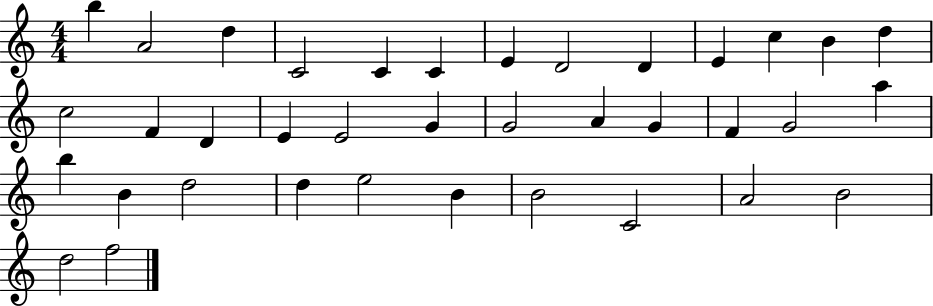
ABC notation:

X:1
T:
M:4/4
L:1/8
K:C
b2 A4 d2 | C4 C2 C2 | E2 D4 D2 | E2 c2 B2 d2 |
c4 F2 D2 | E2 E4 G2 | G4 A2 G2 | F2 G4 a2 |
b2 B2 d4 | d2 e4 B2 | B4 C4 | A4 B4 |
d4 f4 |]